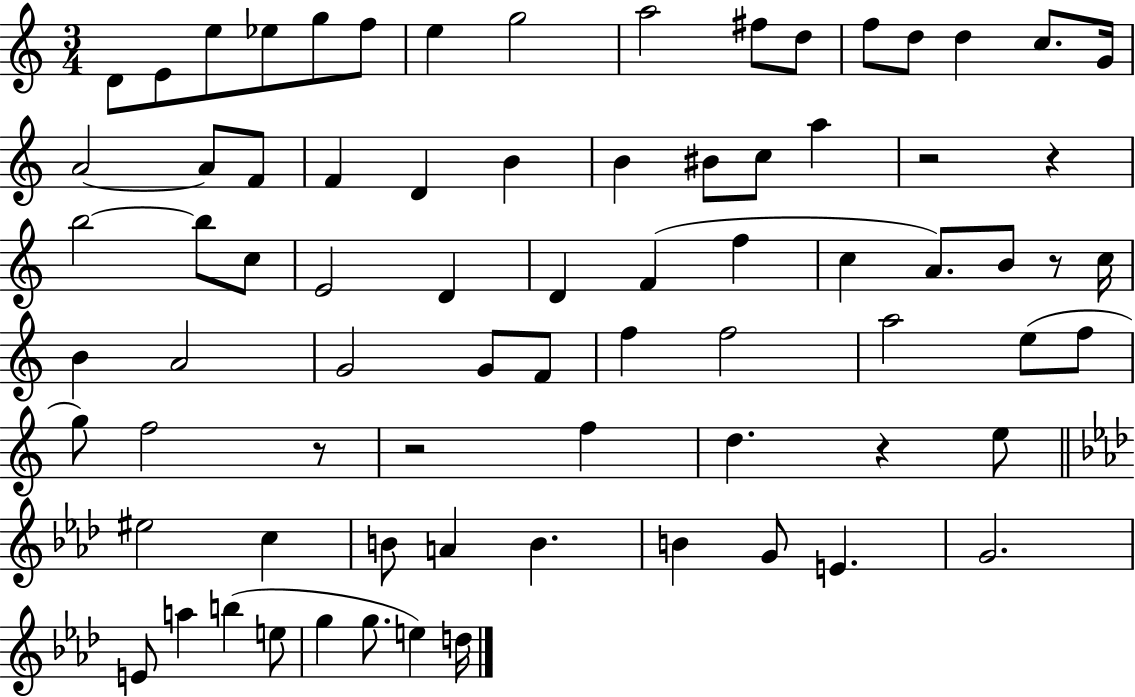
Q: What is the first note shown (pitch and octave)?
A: D4